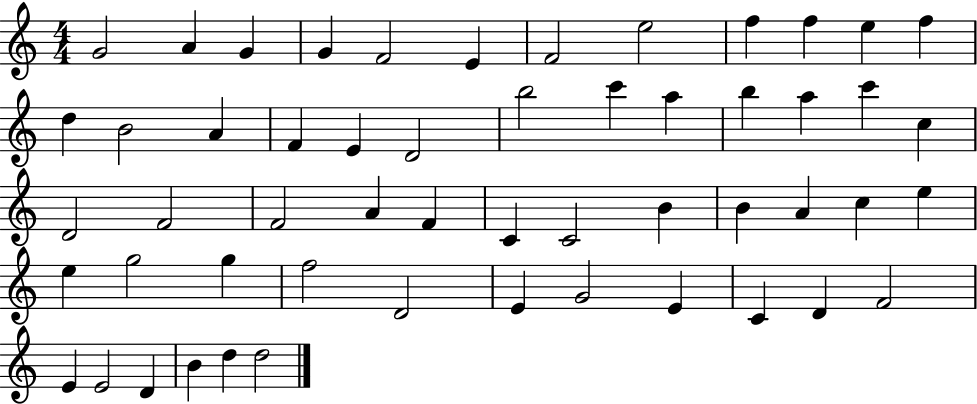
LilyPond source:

{
  \clef treble
  \numericTimeSignature
  \time 4/4
  \key c \major
  g'2 a'4 g'4 | g'4 f'2 e'4 | f'2 e''2 | f''4 f''4 e''4 f''4 | \break d''4 b'2 a'4 | f'4 e'4 d'2 | b''2 c'''4 a''4 | b''4 a''4 c'''4 c''4 | \break d'2 f'2 | f'2 a'4 f'4 | c'4 c'2 b'4 | b'4 a'4 c''4 e''4 | \break e''4 g''2 g''4 | f''2 d'2 | e'4 g'2 e'4 | c'4 d'4 f'2 | \break e'4 e'2 d'4 | b'4 d''4 d''2 | \bar "|."
}